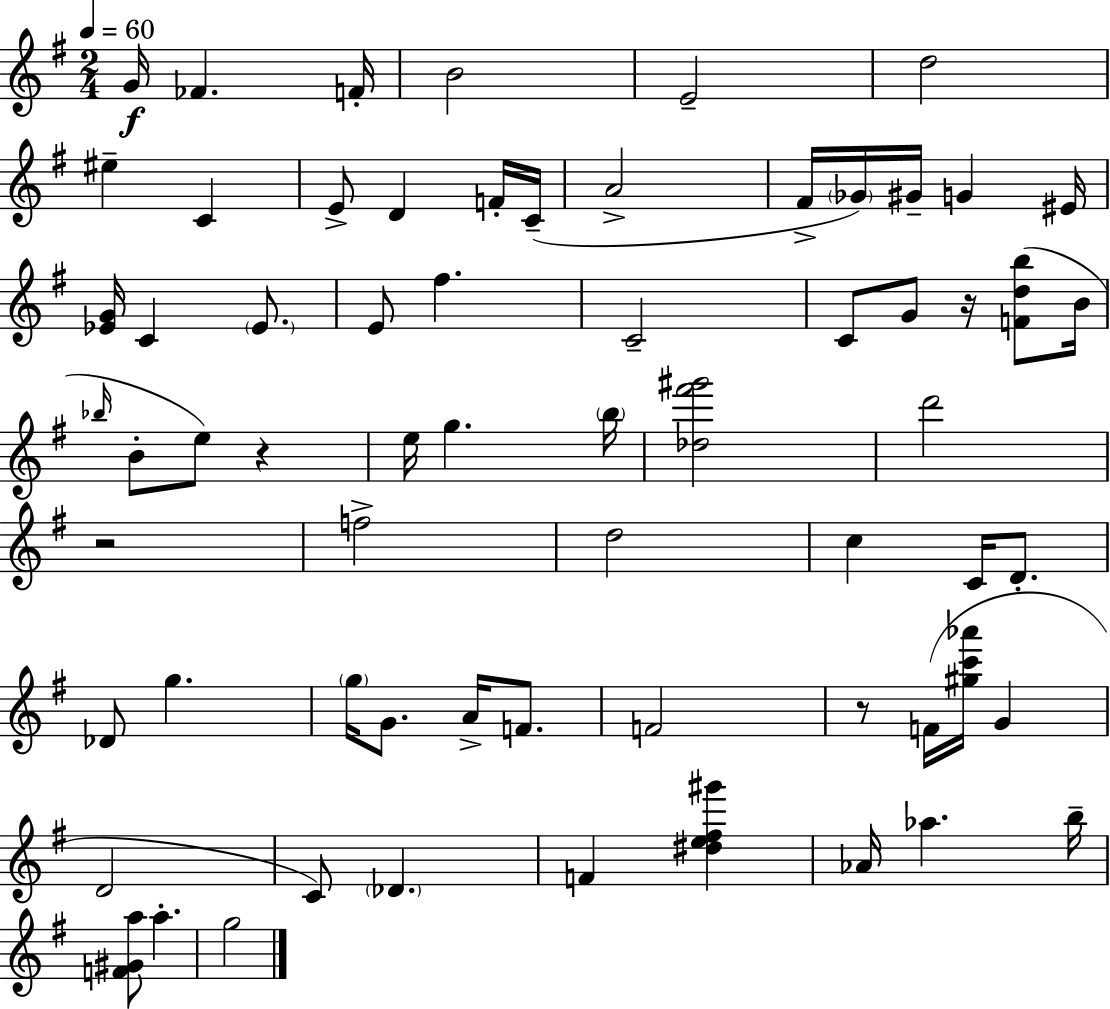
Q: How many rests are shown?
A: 4